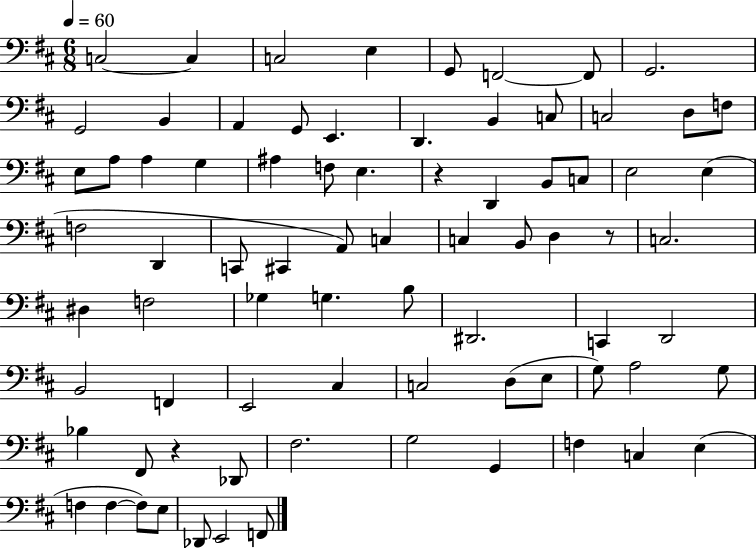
C3/h C3/q C3/h E3/q G2/e F2/h F2/e G2/h. G2/h B2/q A2/q G2/e E2/q. D2/q. B2/q C3/e C3/h D3/e F3/e E3/e A3/e A3/q G3/q A#3/q F3/e E3/q. R/q D2/q B2/e C3/e E3/h E3/q F3/h D2/q C2/e C#2/q A2/e C3/q C3/q B2/e D3/q R/e C3/h. D#3/q F3/h Gb3/q G3/q. B3/e D#2/h. C2/q D2/h B2/h F2/q E2/h C#3/q C3/h D3/e E3/e G3/e A3/h G3/e Bb3/q F#2/e R/q Db2/e F#3/h. G3/h G2/q F3/q C3/q E3/q F3/q F3/q F3/e E3/e Db2/e E2/h F2/e